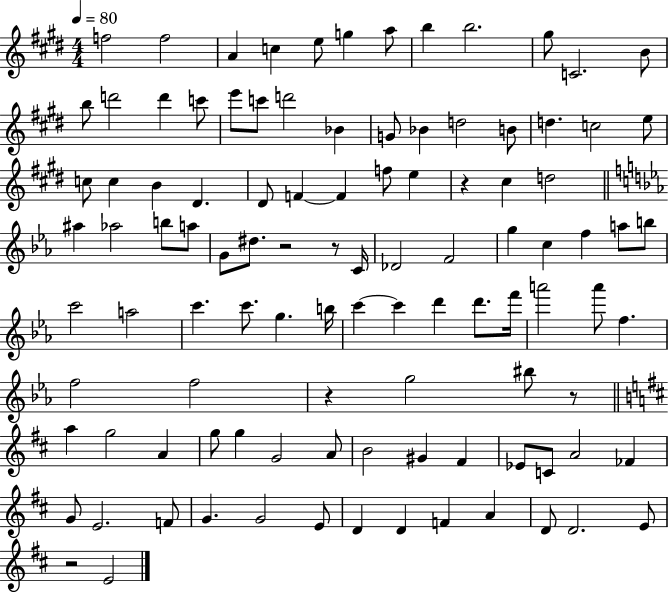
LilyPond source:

{
  \clef treble
  \numericTimeSignature
  \time 4/4
  \key e \major
  \tempo 4 = 80
  f''2 f''2 | a'4 c''4 e''8 g''4 a''8 | b''4 b''2. | gis''8 c'2. b'8 | \break b''8 d'''2 d'''4 c'''8 | e'''8 c'''8 d'''2 bes'4 | g'8 bes'4 d''2 b'8 | d''4. c''2 e''8 | \break c''8 c''4 b'4 dis'4. | dis'8 f'4~ f'4 f''8 e''4 | r4 cis''4 d''2 | \bar "||" \break \key c \minor ais''4 aes''2 b''8 a''8 | g'8 dis''8. r2 r8 c'16 | des'2 f'2 | g''4 c''4 f''4 a''8 b''8 | \break c'''2 a''2 | c'''4. c'''8. g''4. b''16 | c'''4~ c'''4 d'''4 d'''8. f'''16 | a'''2 a'''8 f''4. | \break f''2 f''2 | r4 g''2 bis''8 r8 | \bar "||" \break \key d \major a''4 g''2 a'4 | g''8 g''4 g'2 a'8 | b'2 gis'4 fis'4 | ees'8 c'8 a'2 fes'4 | \break g'8 e'2. f'8 | g'4. g'2 e'8 | d'4 d'4 f'4 a'4 | d'8 d'2. e'8 | \break r2 e'2 | \bar "|."
}